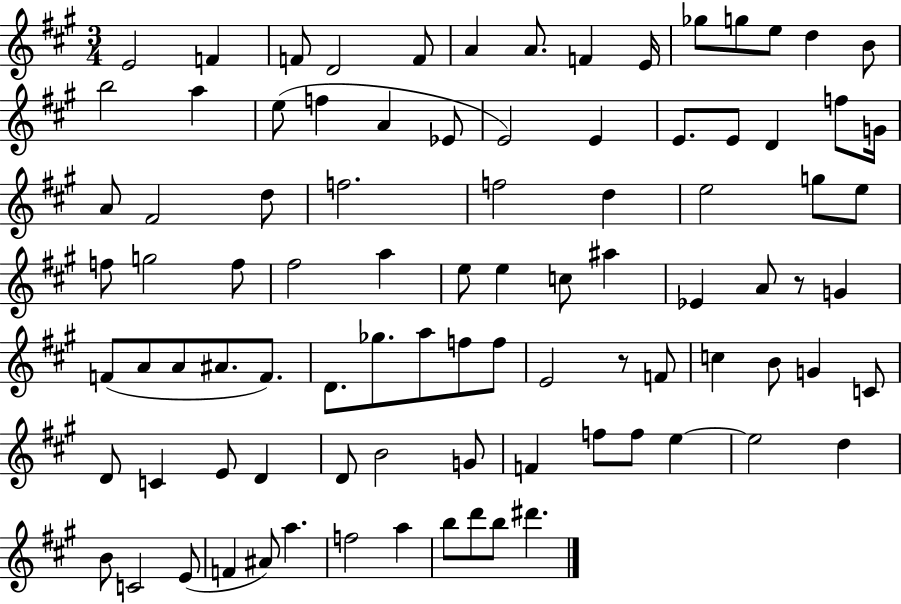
{
  \clef treble
  \numericTimeSignature
  \time 3/4
  \key a \major
  e'2 f'4 | f'8 d'2 f'8 | a'4 a'8. f'4 e'16 | ges''8 g''8 e''8 d''4 b'8 | \break b''2 a''4 | e''8( f''4 a'4 ees'8 | e'2) e'4 | e'8. e'8 d'4 f''8 g'16 | \break a'8 fis'2 d''8 | f''2. | f''2 d''4 | e''2 g''8 e''8 | \break f''8 g''2 f''8 | fis''2 a''4 | e''8 e''4 c''8 ais''4 | ees'4 a'8 r8 g'4 | \break f'8( a'8 a'8 ais'8. f'8.) | d'8. ges''8. a''8 f''8 f''8 | e'2 r8 f'8 | c''4 b'8 g'4 c'8 | \break d'8 c'4 e'8 d'4 | d'8 b'2 g'8 | f'4 f''8 f''8 e''4~ | e''2 d''4 | \break b'8 c'2 e'8( | f'4 ais'8) a''4. | f''2 a''4 | b''8 d'''8 b''8 dis'''4. | \break \bar "|."
}